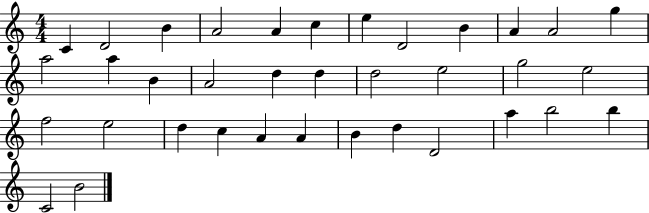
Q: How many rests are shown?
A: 0